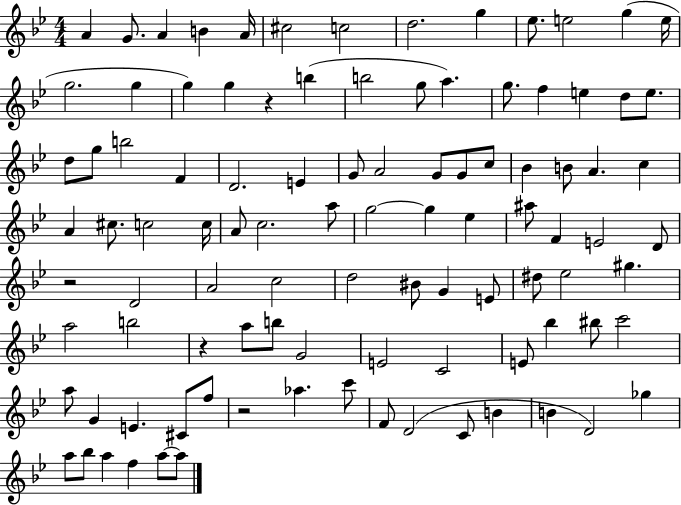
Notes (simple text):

A4/q G4/e. A4/q B4/q A4/s C#5/h C5/h D5/h. G5/q Eb5/e. E5/h G5/q E5/s G5/h. G5/q G5/q G5/q R/q B5/q B5/h G5/e A5/q. G5/e. F5/q E5/q D5/e E5/e. D5/e G5/e B5/h F4/q D4/h. E4/q G4/e A4/h G4/e G4/e C5/e Bb4/q B4/e A4/q. C5/q A4/q C#5/e. C5/h C5/s A4/e C5/h. A5/e G5/h G5/q Eb5/q A#5/e F4/q E4/h D4/e R/h D4/h A4/h C5/h D5/h B#4/e G4/q E4/e D#5/e Eb5/h G#5/q. A5/h B5/h R/q A5/e B5/e G4/h E4/h C4/h E4/e Bb5/q B#5/e C6/h A5/e G4/q E4/q. C#4/e F5/e R/h Ab5/q. C6/e F4/e D4/h C4/e B4/q B4/q D4/h Gb5/q A5/e Bb5/e A5/q F5/q A5/e A5/e